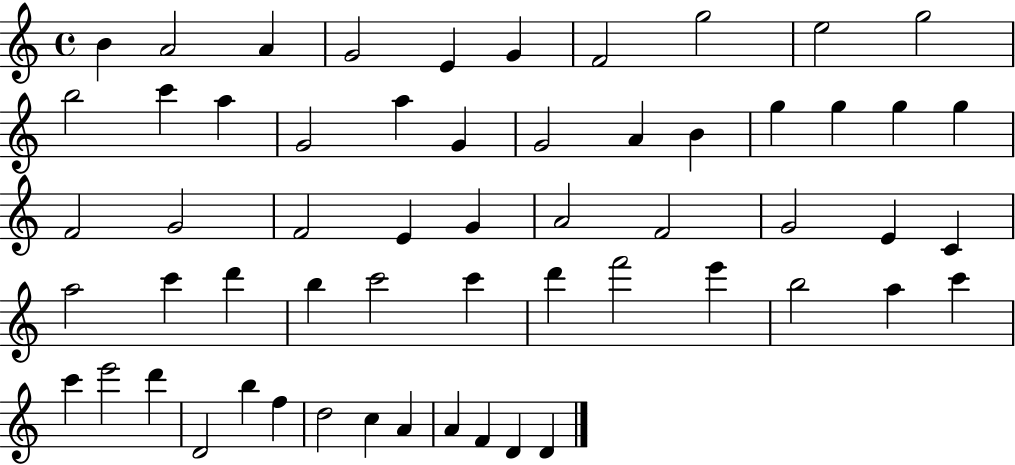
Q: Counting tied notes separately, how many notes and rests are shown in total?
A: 58